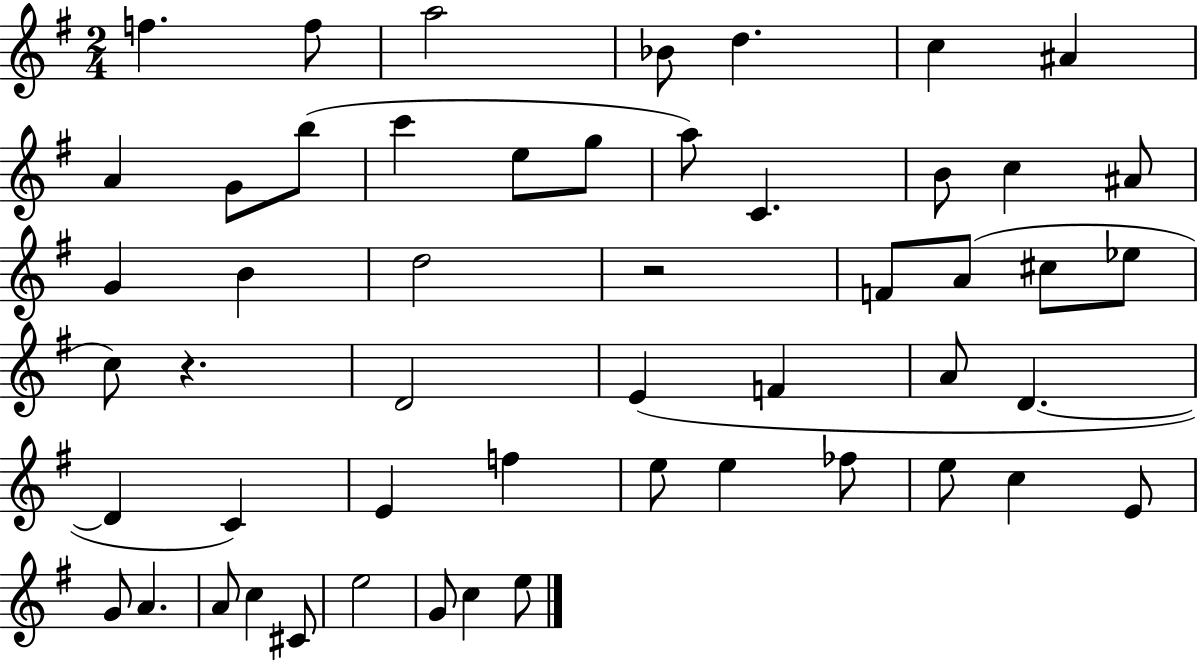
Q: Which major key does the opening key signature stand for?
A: G major